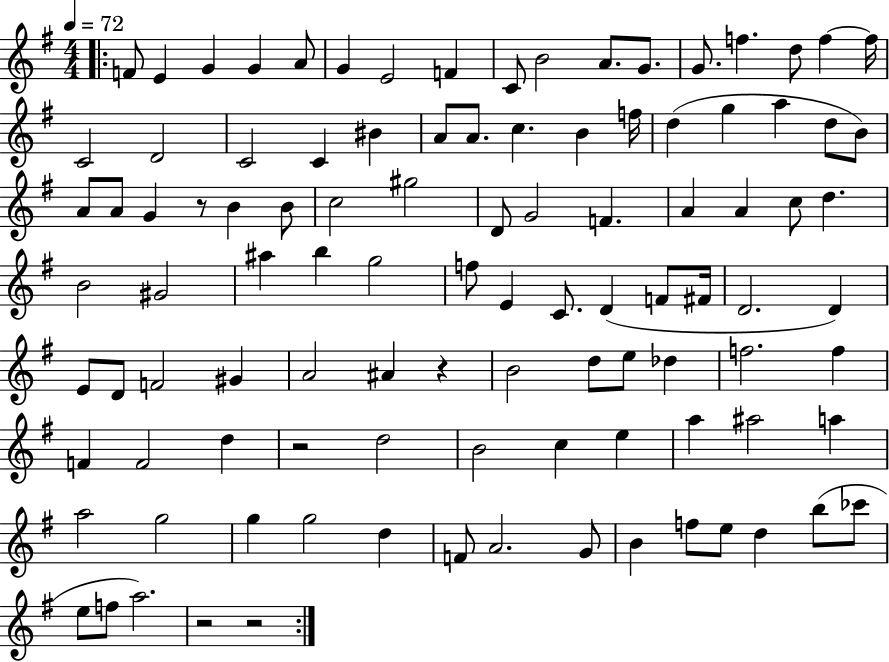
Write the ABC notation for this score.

X:1
T:
M:4/4
L:1/8
Q:1/4=72
K:G
|: =F E2 G2 G2 A | G2 E4 =F2 | C B4 A3/2 G3/2 | G3/2 =f3 d =f2- =f/2 |
C4 D4 | C4 C2 ^B2 | A A3/2 c3 B2 =f/2 | (d2 g2 a2 d B) |
A A G2 z B2 B | c4 ^g4 | D G4 =F3 | A2 A2 c d3 |
B4 ^G4 | ^a2 b2 g4 | =f E2 C3/2 (D2 =F ^F/2 | D6 D2) |
E D =F4 ^G2 | A4 ^A2 z2 | B4 d e _d2 | =f6 =f2 |
=F2 =F4 d2 | z4 d4 | B4 c2 e2 | a2 ^a4 =a2 |
a4 g4 | g2 g4 d2 | =F A6 G | B2 =f e d2 (b _c' |
e =f a6) | z4 z4 :|